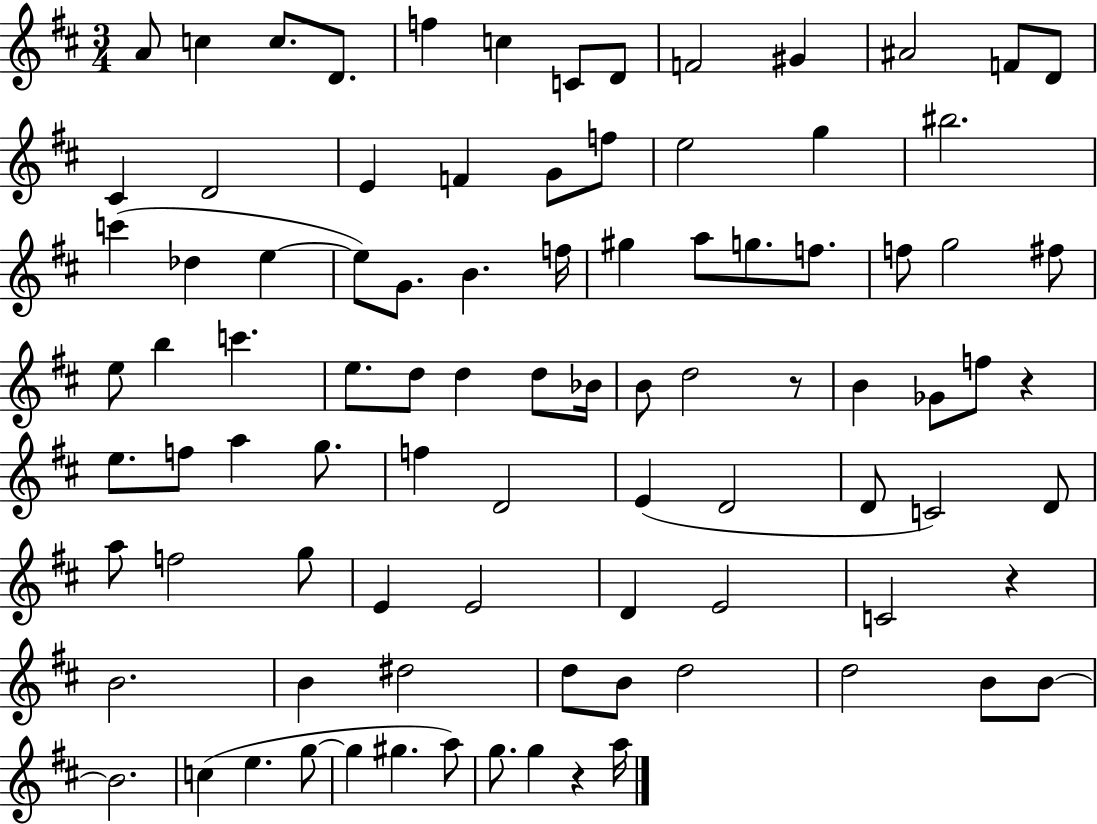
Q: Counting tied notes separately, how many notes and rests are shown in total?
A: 91